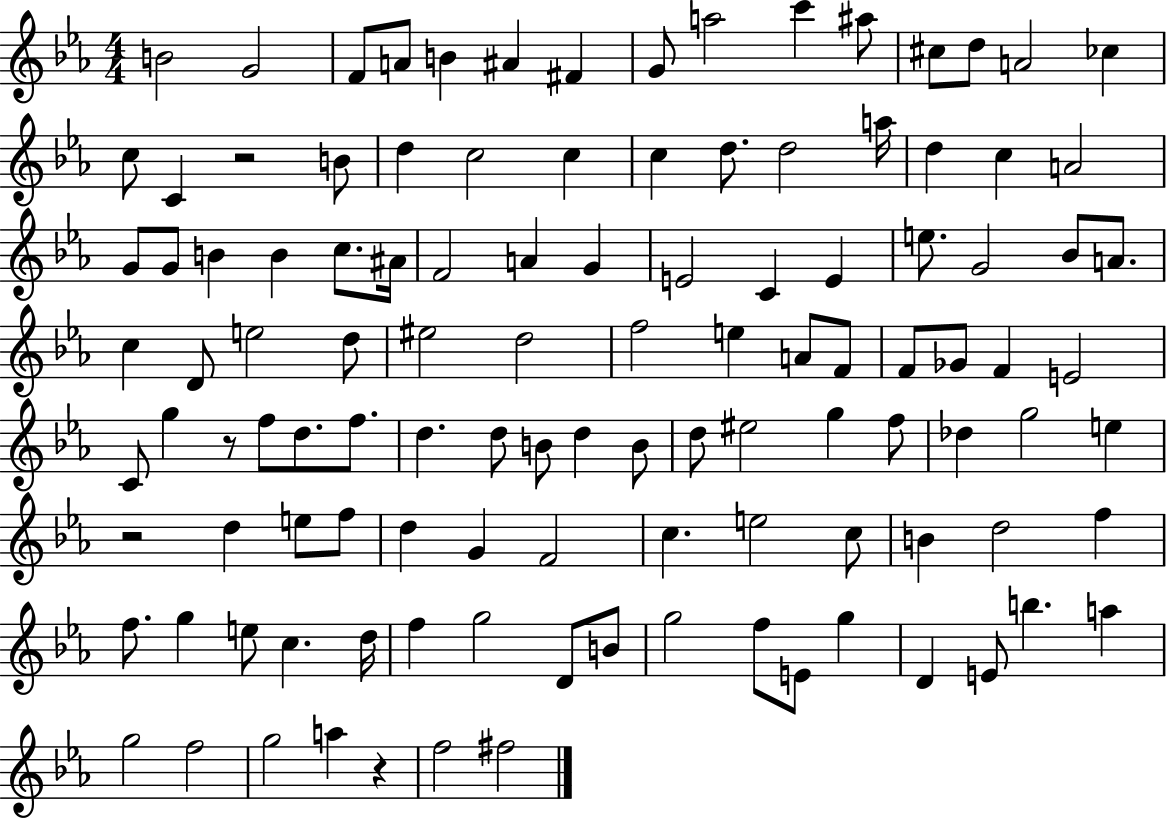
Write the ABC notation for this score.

X:1
T:
M:4/4
L:1/8
K:Eb
=B4 G4 | F =A =B2 ^A2 ^F2 | G =a4 c'2 ^a | ^c d =A4 _c2 |
c C2 z4 =B | d2 c4 c2 | c2 d3/2 d4 =a/2 | d2 c2 =A4 |
G G =B2 =B2 c3/2 ^A/2 | F4 =A2 G2 | =E4 C2 =E2 | =e3/2 G4 B =A3/2 |
c2 D =e4 d | ^e4 d4 | f4 =e2 =A F | F _G F2 =E4 |
C g2 z f d3/2 f3/2 | d3 d =B d2 =B | d ^e4 g2 f | _d2 g4 =e2 |
z4 d2 =e f | d2 G2 F4 | c3 =e4 c | =B2 d4 f2 |
f3/2 g2 =e c3 d/2 | f2 g4 D =B | g4 f =E g2 | D2 =E =b3 =a2 |
g4 f4 | g4 =a2 z2 | f4 ^f4 |]